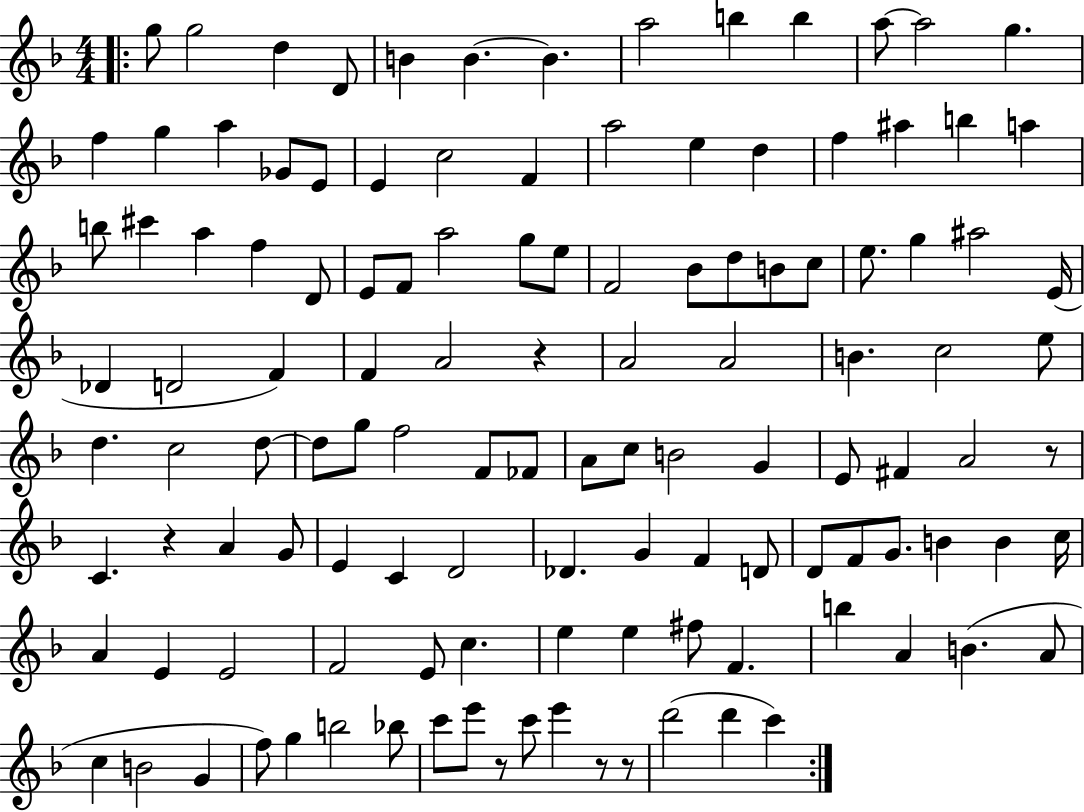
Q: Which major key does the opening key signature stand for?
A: F major